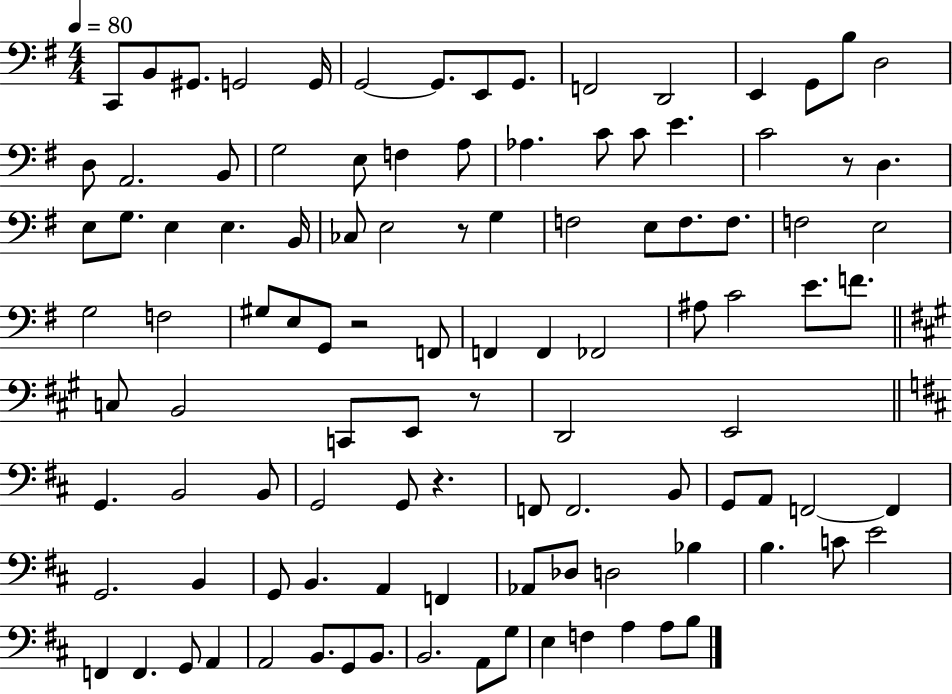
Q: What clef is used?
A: bass